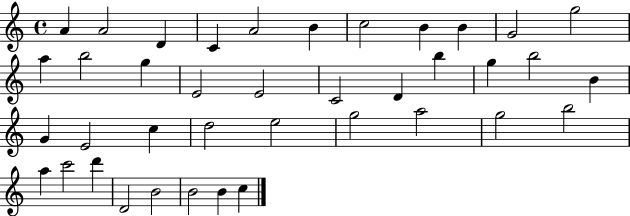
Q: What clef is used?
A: treble